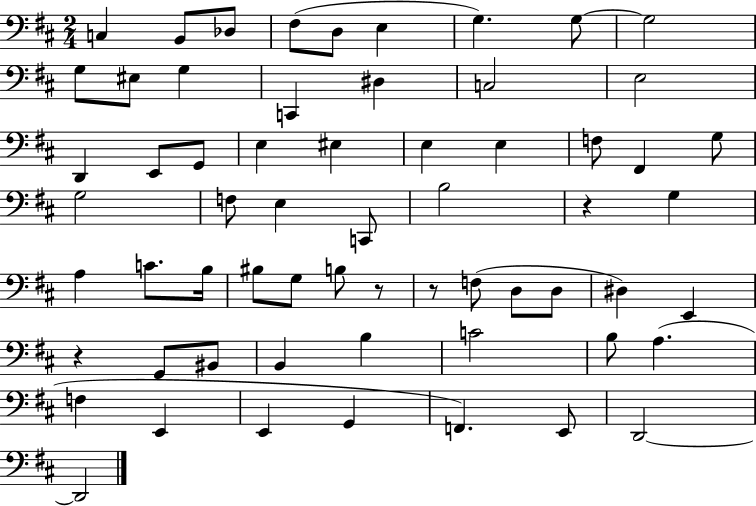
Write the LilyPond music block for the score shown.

{
  \clef bass
  \numericTimeSignature
  \time 2/4
  \key d \major
  c4 b,8 des8 | fis8( d8 e4 | g4.) g8~ | g2 | \break g8 eis8 g4 | c,4 dis4 | c2 | e2 | \break d,4 e,8 g,8 | e4 eis4 | e4 e4 | f8 fis,4 g8 | \break g2 | f8 e4 c,8 | b2 | r4 g4 | \break a4 c'8. b16 | bis8 g8 b8 r8 | r8 f8( d8 d8 | dis4) e,4 | \break r4 g,8 bis,8 | b,4 b4 | c'2 | b8 a4.( | \break f4 e,4 | e,4 g,4 | f,4.) e,8 | d,2~ | \break d,2 | \bar "|."
}